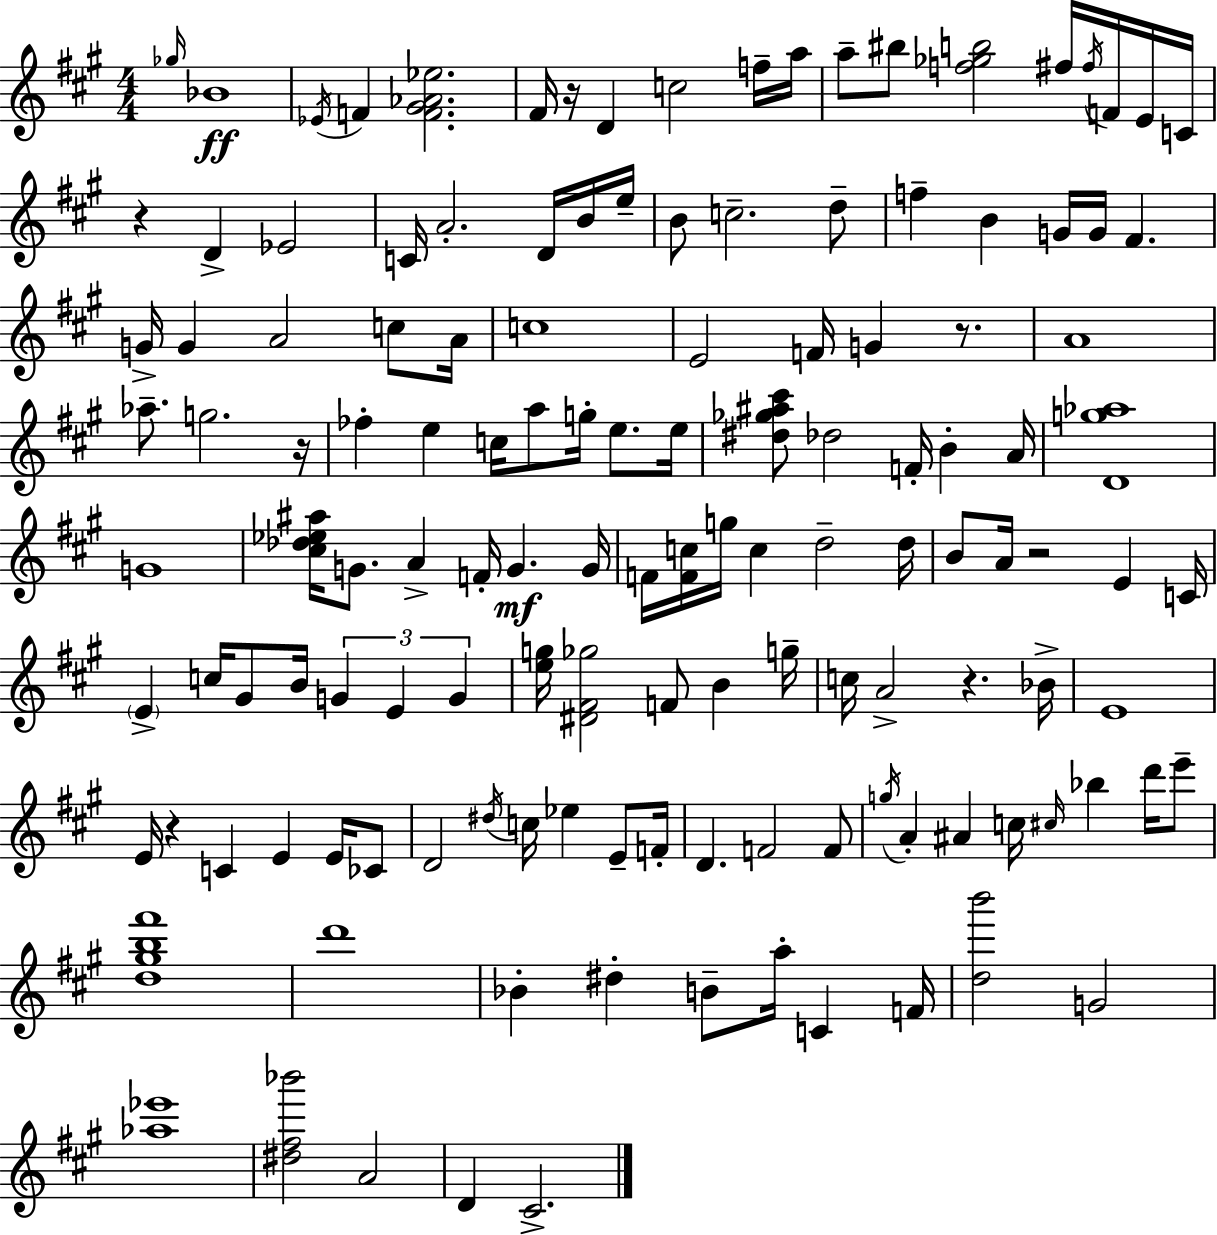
X:1
T:
M:4/4
L:1/8
K:A
{_g/2} !ff!_B8 | {/_E/2} =F2 [=FG_A_e]6 | F/2 z/2 D2 =c4 !tenuto!=f/2 a/2 | !tenuto!a ^b [=f_g=b]4 ^f/2 {/^f/2} =F/2 E/2 =C/2 |
z2 !accent!D2 _E4 | =C/2 .A6 D/2 B/2 !tenuto!e/2 | B !tenuto!=c6 !tenuto!d | !tenuto!=f2 B2 =G/2 =G/2 ^F3 |
!accent!=G/2 =G2 A4 =c A/2 | =c8 | E4 =F/2 =G2 z3/2 | A8 |
!tenuto!_a3/2 =g6 z/2 | ._f2 e2 =c/2 a .=g/2 e3/2 e/2 | [^d_g^ac'] _d4 .=F/2 .B2 =A/2 | [D=g_a]8 |
=G8 | [c_d_e^a]/2 =G3/2 !accent!=A2 .=F/2 !mf!=G3 =G/2 | =F/2 [=F=c]/2 =g/2 =c2 !tenuto!d4 d/2 | B A/2 z4 E2 =C/2 |
!accent!E2 =c/2 G B/2 (3=G2 E2 =G2 | [e=g]/2 [^DF_g]4 =F B2 !tenuto!=g/2 | =c/2 !accent!A4 z3 !accent!_B/2 | E8 |
E/2 z2 =C2 E2 E/2 _C | D4 {/^d/2} =c/2 _e2 !tenuto!=E .=F/2 | D3 =F4 =F | {/=g/2} .A2 ^A2 =c/2 {^c/2} _b2 d'/2 !tenuto!e' |
[dgbf']8 | d'8 | ._B2 .^d2 !tenuto!=B .a/2 =C2 =F/2 | [db']4 =G4 |
[_a_e']8 | [^df_b']4 A4 | D2 !accent!C6 |]